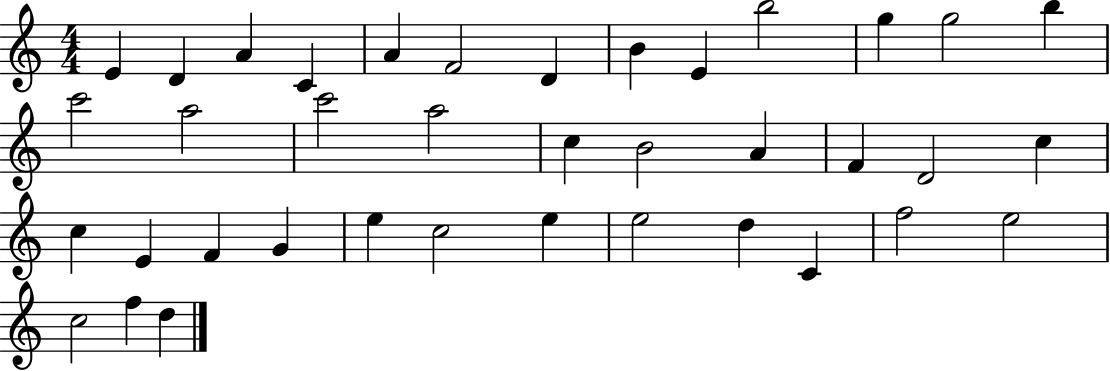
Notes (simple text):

E4/q D4/q A4/q C4/q A4/q F4/h D4/q B4/q E4/q B5/h G5/q G5/h B5/q C6/h A5/h C6/h A5/h C5/q B4/h A4/q F4/q D4/h C5/q C5/q E4/q F4/q G4/q E5/q C5/h E5/q E5/h D5/q C4/q F5/h E5/h C5/h F5/q D5/q